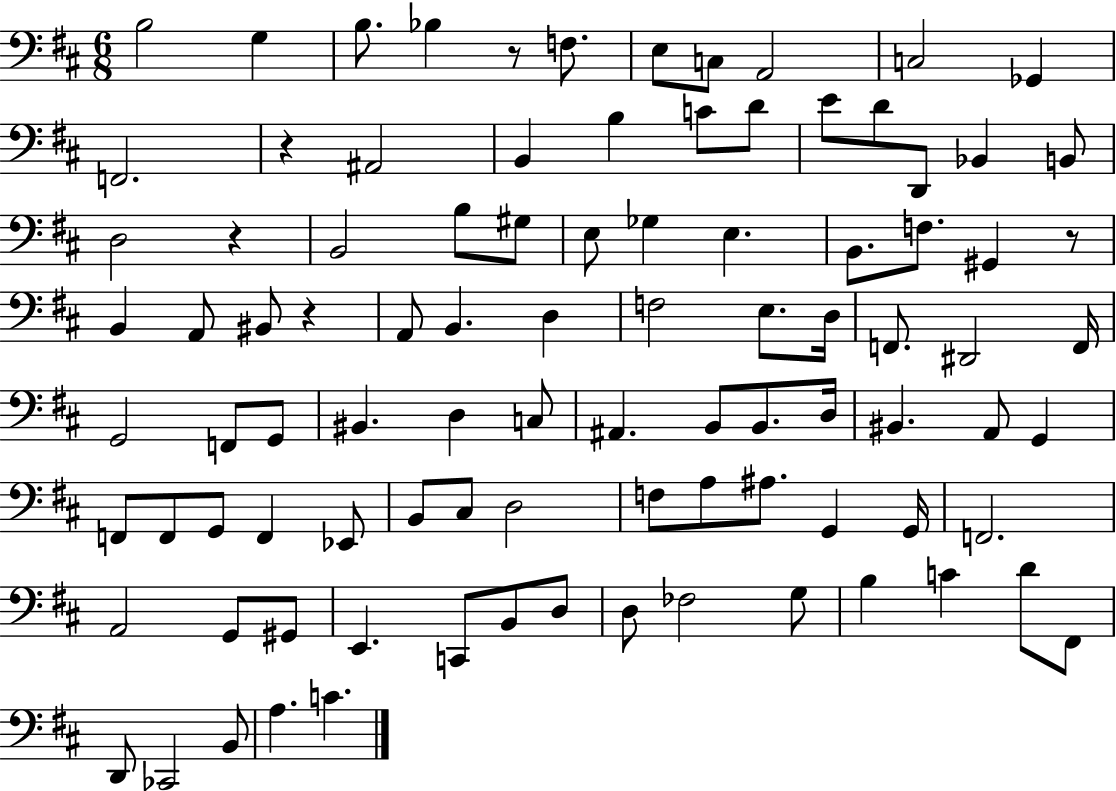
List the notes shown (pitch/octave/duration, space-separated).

B3/h G3/q B3/e. Bb3/q R/e F3/e. E3/e C3/e A2/h C3/h Gb2/q F2/h. R/q A#2/h B2/q B3/q C4/e D4/e E4/e D4/e D2/e Bb2/q B2/e D3/h R/q B2/h B3/e G#3/e E3/e Gb3/q E3/q. B2/e. F3/e. G#2/q R/e B2/q A2/e B#2/e R/q A2/e B2/q. D3/q F3/h E3/e. D3/s F2/e. D#2/h F2/s G2/h F2/e G2/e B#2/q. D3/q C3/e A#2/q. B2/e B2/e. D3/s B#2/q. A2/e G2/q F2/e F2/e G2/e F2/q Eb2/e B2/e C#3/e D3/h F3/e A3/e A#3/e. G2/q G2/s F2/h. A2/h G2/e G#2/e E2/q. C2/e B2/e D3/e D3/e Fb3/h G3/e B3/q C4/q D4/e F#2/e D2/e Cb2/h B2/e A3/q. C4/q.